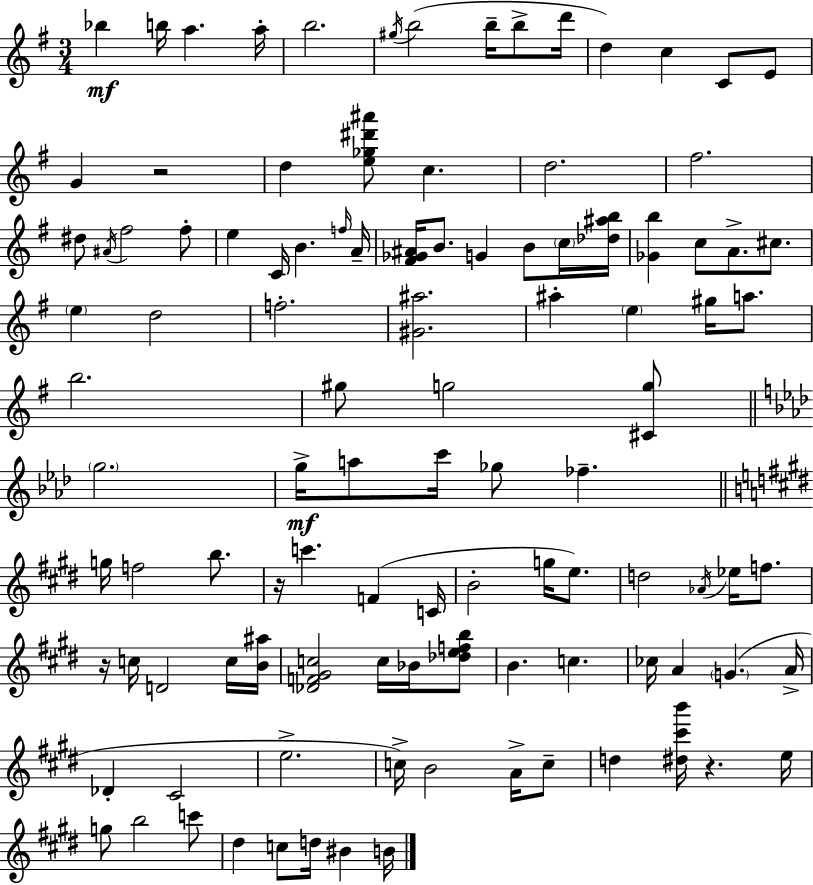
{
  \clef treble
  \numericTimeSignature
  \time 3/4
  \key e \minor
  bes''4\mf b''16 a''4. a''16-. | b''2. | \acciaccatura { gis''16 } b''2( b''16-- b''8-> d'''16 | d''4) c''4 c'8 e'8 | \break g'4 r2 | d''4 <e'' ges'' dis''' ais'''>8 c''4. | d''2. | fis''2. | \break dis''8 \acciaccatura { ais'16 } fis''2 fis''8-. | e''4 c'16 b'4. \grace { f''16 } a'16-- | <fis' ges' ais'>16 b'8. g'4 b'8 \parenthesize c''16 <des'' ais'' b''>16 | <ges' b''>4 c''8 a'8.-> cis''8. | \break \parenthesize e''4 d''2 | f''2.-. | <gis' ais''>2. | ais''4-. \parenthesize e''4 gis''16 a''8. | \break b''2. | gis''8 g''2 <cis' g''>8 | \bar "||" \break \key f \minor \parenthesize g''2. | g''16->\mf a''8 c'''16 ges''8 fes''4.-- | \bar "||" \break \key e \major g''16 f''2 b''8. | r16 c'''4. f'4( c'16 | b'2-. g''16 e''8.) | d''2 \acciaccatura { aes'16 } ees''16 f''8. | \break r16 c''16 d'2 c''16 <b' ais''>16 | <des' f' gis' c''>2 c''16 bes'16 <des'' e'' f'' b''>8 | b'4. c''4. | ces''16 a'4 \parenthesize g'4.( a'16-> | \break des'4-. cis'2 | e''2.-> | c''16->) b'2 a'16-> c''8-- | d''4 <dis'' cis''' b'''>16 r4. e''16 | \break g''8 b''2 c'''8 | dis''4 c''8 d''16 bis'4 b'16 | \bar "|."
}